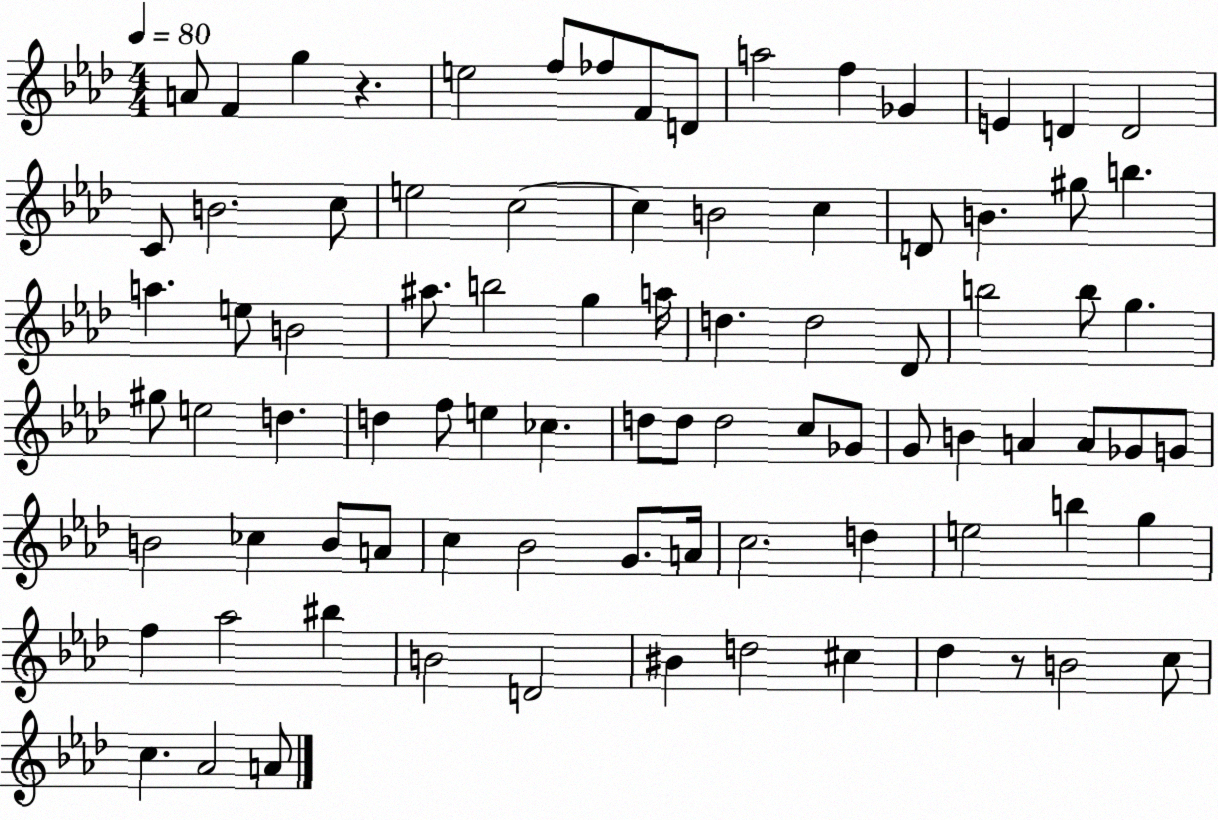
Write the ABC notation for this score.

X:1
T:
M:4/4
L:1/8
Q:1/4=80
K:Ab
=A F2 g2 z3 | =e4 f _f =F =D | =a4 f2 _G2 | =E2 =D2 =D4 |
C =B6 c | =e4 c4- | c2 =B4 c2 | =D =B3 ^g =b3 |
=a3 =e =B4 | ^a3/2 =b4 g2 =a/2 | =d3 =d4 _D | =b4 =b g3 |
^g =e4 =d3 | =d2 f =e2 _c3 | =d =d =d4 c _G | G =B2 =A2 =A _G =G |
=B4 _c2 =B =A | c2 B4 G3/2 =A/2 | c6 =d2 | =e4 =b2 g2 |
f2 a4 ^b2 | =B4 =D4 | ^B2 =d4 ^c2 | d2 z =B4 c |
c3 A4 =A |]